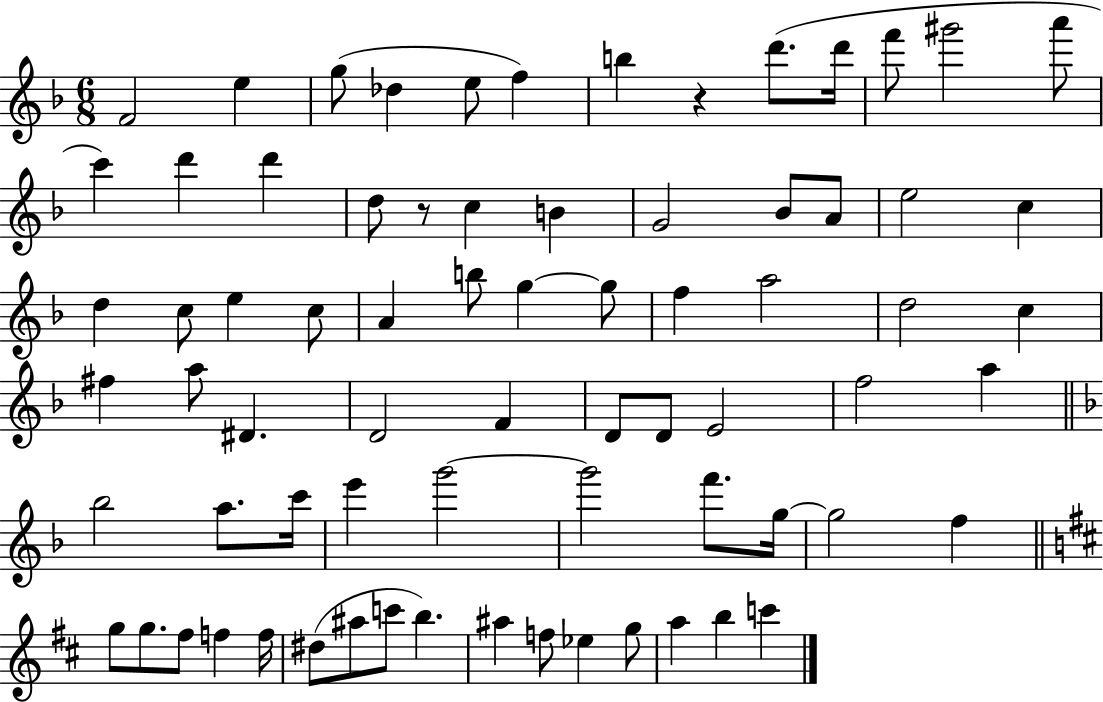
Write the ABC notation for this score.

X:1
T:
M:6/8
L:1/8
K:F
F4 e2 | (g _d2 e f2) | =b2 z2 (d'3/2 d'/2 | f' ^g'4 a' |
c'2) d'2 d'2 | d z c2 =B2 | G4 B A | e4 c2 |
d2 c e2 c | A2 =b g2- g | f2 a4 | d4 c2 |
^f2 a ^D3 | D4 F2 | D D E4 | f4 a2 ||
K:F
b4 a3/2 c'/2 | e'2 g'4- | g'4 f'3/2 g/2- | g4 f2 ||
K:Bm
g g3/2 f =f2 =f/2 | (^d ^a =c' b3) | ^a2 =f _e2 g | a2 b2 =c'2 |]